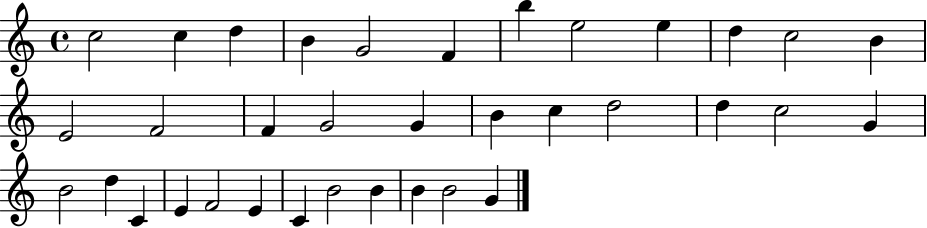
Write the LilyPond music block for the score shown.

{
  \clef treble
  \time 4/4
  \defaultTimeSignature
  \key c \major
  c''2 c''4 d''4 | b'4 g'2 f'4 | b''4 e''2 e''4 | d''4 c''2 b'4 | \break e'2 f'2 | f'4 g'2 g'4 | b'4 c''4 d''2 | d''4 c''2 g'4 | \break b'2 d''4 c'4 | e'4 f'2 e'4 | c'4 b'2 b'4 | b'4 b'2 g'4 | \break \bar "|."
}